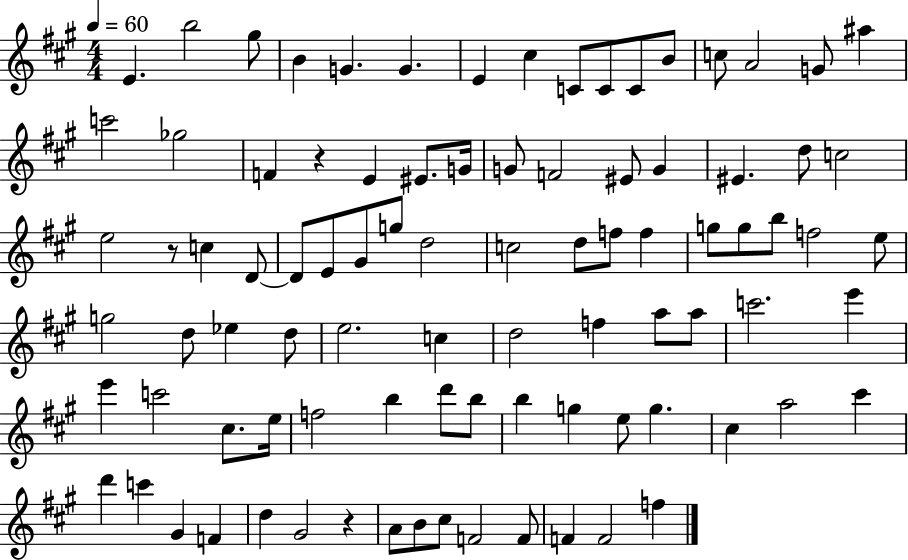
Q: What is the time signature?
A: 4/4